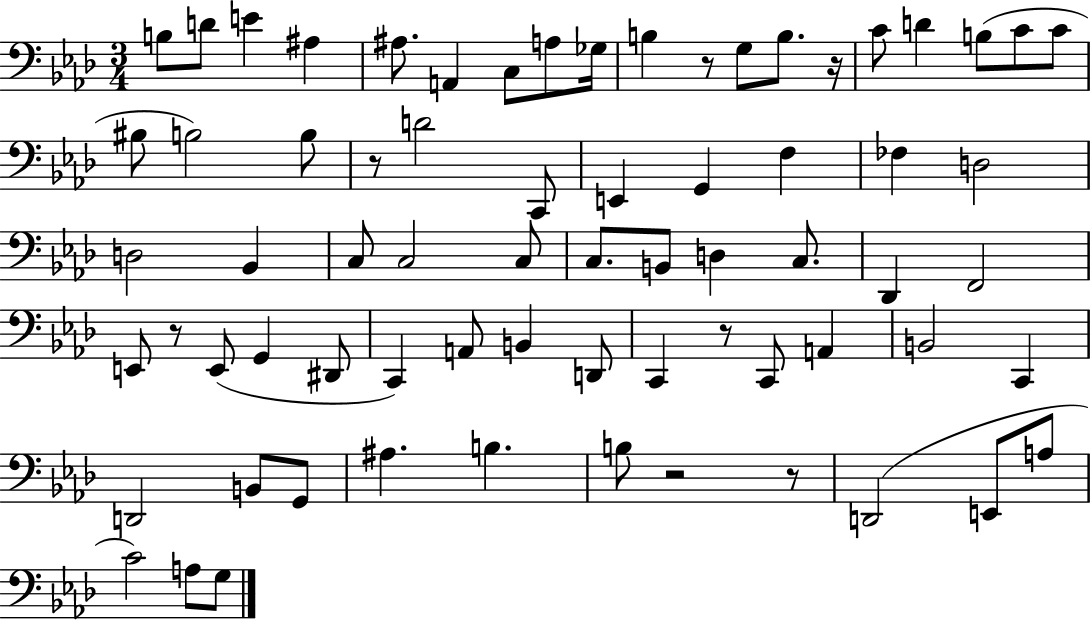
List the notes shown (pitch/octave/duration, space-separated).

B3/e D4/e E4/q A#3/q A#3/e. A2/q C3/e A3/e Gb3/s B3/q R/e G3/e B3/e. R/s C4/e D4/q B3/e C4/e C4/e B#3/e B3/h B3/e R/e D4/h C2/e E2/q G2/q F3/q Fb3/q D3/h D3/h Bb2/q C3/e C3/h C3/e C3/e. B2/e D3/q C3/e. Db2/q F2/h E2/e R/e E2/e G2/q D#2/e C2/q A2/e B2/q D2/e C2/q R/e C2/e A2/q B2/h C2/q D2/h B2/e G2/e A#3/q. B3/q. B3/e R/h R/e D2/h E2/e A3/e C4/h A3/e G3/e